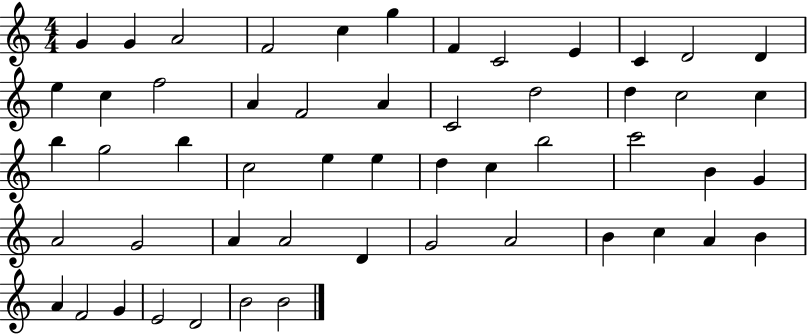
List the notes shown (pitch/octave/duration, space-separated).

G4/q G4/q A4/h F4/h C5/q G5/q F4/q C4/h E4/q C4/q D4/h D4/q E5/q C5/q F5/h A4/q F4/h A4/q C4/h D5/h D5/q C5/h C5/q B5/q G5/h B5/q C5/h E5/q E5/q D5/q C5/q B5/h C6/h B4/q G4/q A4/h G4/h A4/q A4/h D4/q G4/h A4/h B4/q C5/q A4/q B4/q A4/q F4/h G4/q E4/h D4/h B4/h B4/h